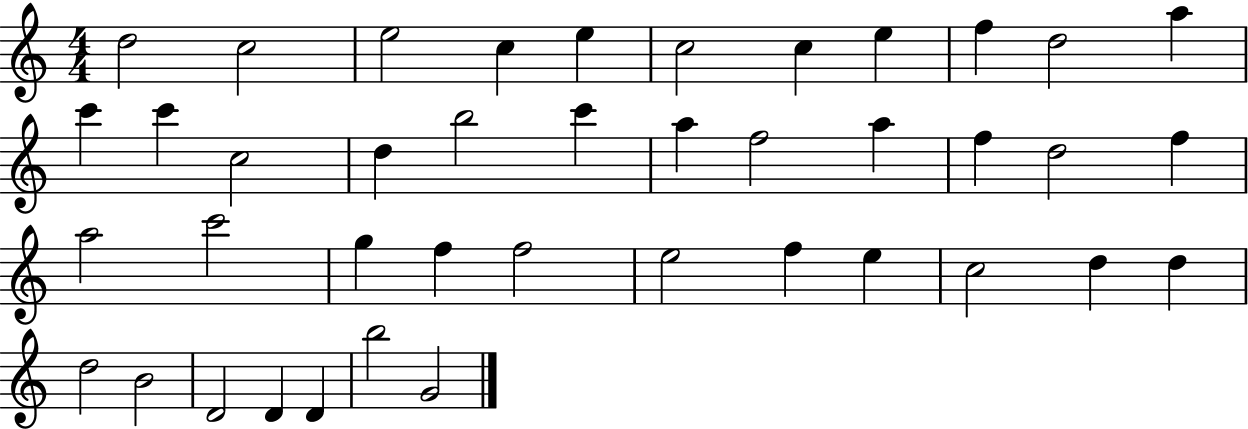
D5/h C5/h E5/h C5/q E5/q C5/h C5/q E5/q F5/q D5/h A5/q C6/q C6/q C5/h D5/q B5/h C6/q A5/q F5/h A5/q F5/q D5/h F5/q A5/h C6/h G5/q F5/q F5/h E5/h F5/q E5/q C5/h D5/q D5/q D5/h B4/h D4/h D4/q D4/q B5/h G4/h